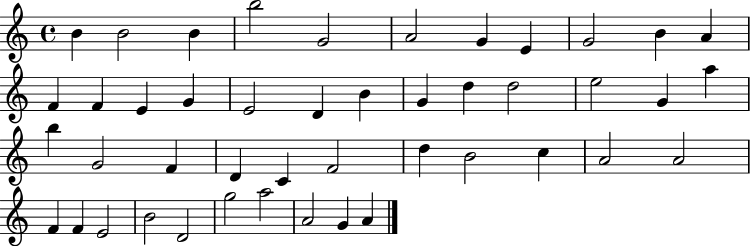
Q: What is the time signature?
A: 4/4